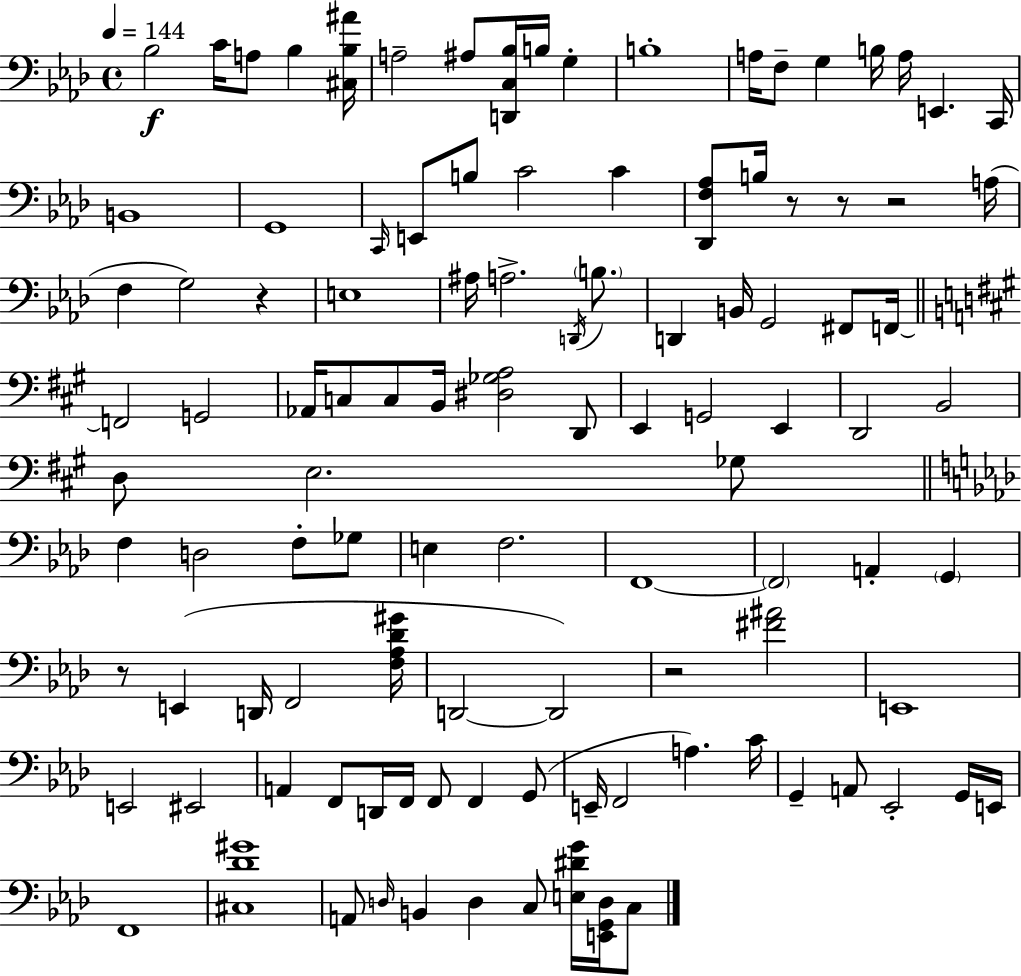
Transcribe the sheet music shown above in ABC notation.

X:1
T:
M:C
L:1/8
Q:1/4=144
K:Fm clef=bass
!f!B,4 C/2 =A, B,2 [^C,B,^A]/2 | !tenuto!=A,4 ^A, [=D,,C,B,]/2 =B,/2 .G,2 | .=B,8 | =A,/2 !tenuto!F, G,2 =B,/2 =A,/2 =E,,3 C,,/2 |
=B,,8 | G,,8 | {C,,/2} =E,, =B, C4 C2 | [D,,F,A,] =B,/2 z z z4 (=A,/2 |
F,2 G,4) z2 | =E,8 | ^A,/2 !accent!=A,6 {/=D,,/2} =B,3/2 | =D,,2 =B,,/2 G,,4 ^F,, =F,,/2- ||
K:A clef=bass
=F,,4 =G,,4 | _A,,/2 =C, =C, B,,/2 [^D,_G,=A,]4 =D,, | E,,2 =G,,4 E,,2 | D,,4 B,,4 |
D, E,6 _G, ||
K:Ab clef=bass
F,2 =D,4 .F, _G, | =E,2 F,6 | F,,8- | F,,4 .=A,,2 G,,2 |
z (=E,,2 =D,,/2 F,,4 [F,A,_D^G]/2 | =D,,4- =D,,4) | z4 [^F^A]4 | =E,,8 |
=E,,4 ^E,,4 | =A,,2 F,, =D,,/2 F,,/2 F,, F,,2 (G,, | !tenuto!=E,,/2 F,,4 =A,3) C/2 | !tenuto!G,,2 =A,, .E,,4 G,,/2 =E,,/2 |
F,,8 | [^C,D^G]8 | =A,, {=D,/2} =B,,2 =D,2 C, [=E,^DG]/2 [=E,,G,,=D,]/2 C, |]